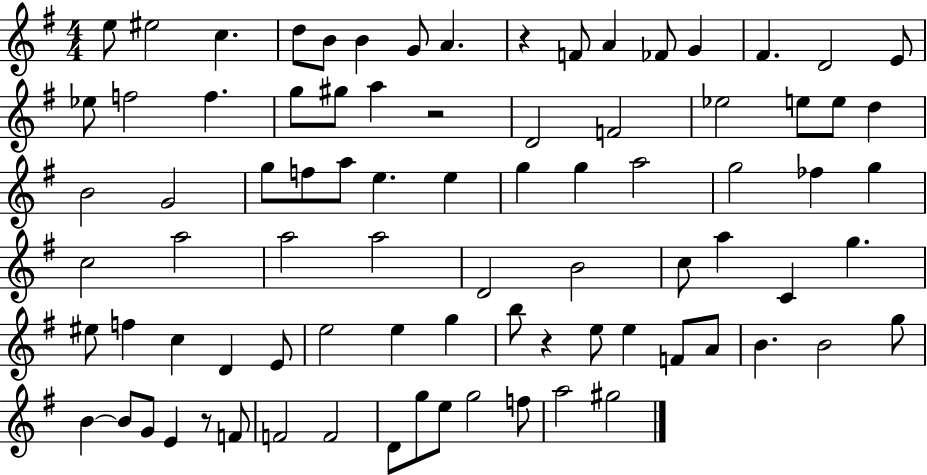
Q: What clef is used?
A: treble